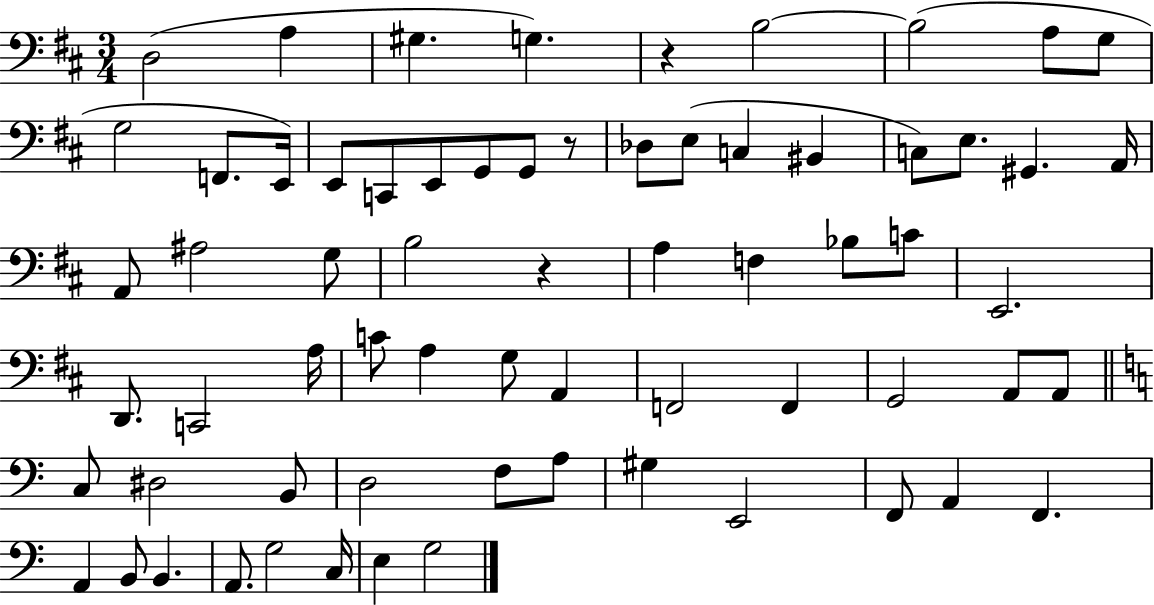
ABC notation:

X:1
T:
M:3/4
L:1/8
K:D clef=bass
(D,4 A,2 | ^G,3 =G,3) | z2 B,4- | (B,4 A, G, |
G,4 =F,,3/2 E,,/2) | E,, =C,, E,, G,, G,, z | _D, (E, =C,2 ^B,,2 | =C,) E,3/2 ^G,,3 A,,/2 |
A,, ^A,4 G, | B,4 z2 | A,2 =F,2 _B, =C | E,,6 |
D,,3/2 =C,,4 A,/2 | =C A,2 G, A,,2 | =F,,4 =F,,2 | G,,4 A,, A,, ||
K:Am clef=bass
C, ^D,4 B,, | D,4 F, A, | ^G,2 E,,4 | F,, A,,2 F,,3 |
A,,2 B,, B,,3 | A,,3/2 G,4 C,/2 | E,2 G,4 |]